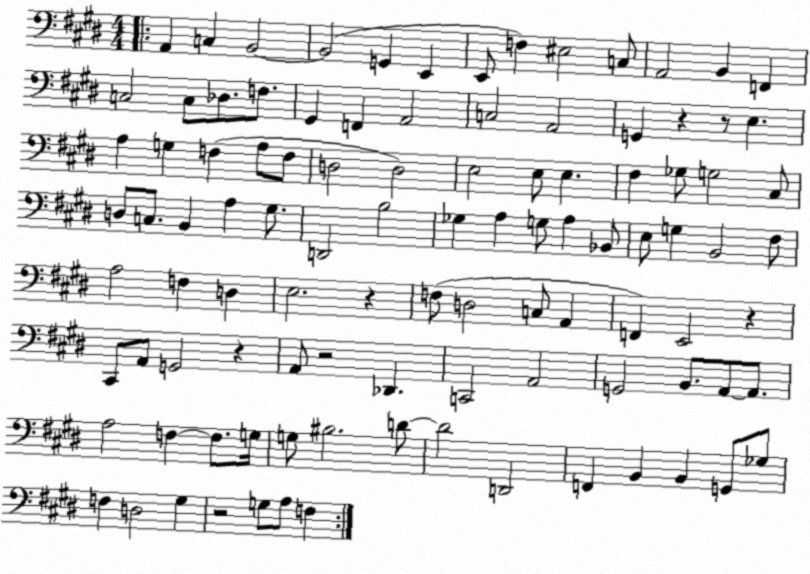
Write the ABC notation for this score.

X:1
T:
M:4/4
L:1/8
K:E clef=bass
|: A,,2 =C,2 B,,4- | (B,,4 =G,,2 E,,2 | E,, =F,2) ^E,4 =C, | A,,4 B,,2 =F,,2 |
=C,4 =C, _D,3/2 =F,3/2 | G,,2 =F,,2 A,,4 | =C,4 A,,4 | =G,,2 z2 z E,3 |
A,2 =G,2 (=F,2 A, =F, | =D,4 =D,4) | E,4 E, E,3 | F,2 _G, =G,4 C, |
=D, =C,3/2 B,,2 A,2 G,3/2 | =D,,4 B,4 | _G,2 A,2 =G, A,2 _B,, | E, =G,2 B,,4 F, |
A,4 =F,2 =D,2 | E,6 z2 | (=F, =D,4 =C, A,,2 | =F,,2) E,,4 z2 |
C,, A,, =G,,4 z2 | A,, z4 _D,,3 | =C,,4 A,,4 | =G,,4 B,,3/2 A,,- A,,3/2 |
A,4 =F,2- =F,3/2 =G,/2 | =G, ^B,6 =D- | =D4 =D,,4 | =F,,2 B,,2 B,,2 =G,, _G, |
=F,2 =D,4 G,2 | z4 =G, A, =F,2 :|